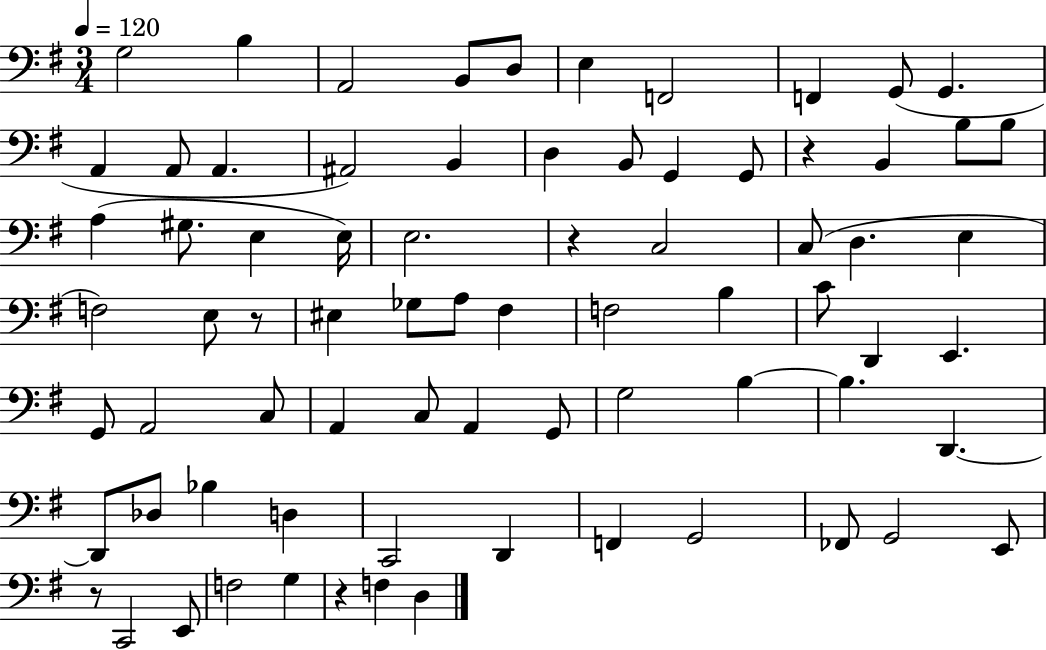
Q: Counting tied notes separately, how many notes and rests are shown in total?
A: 75